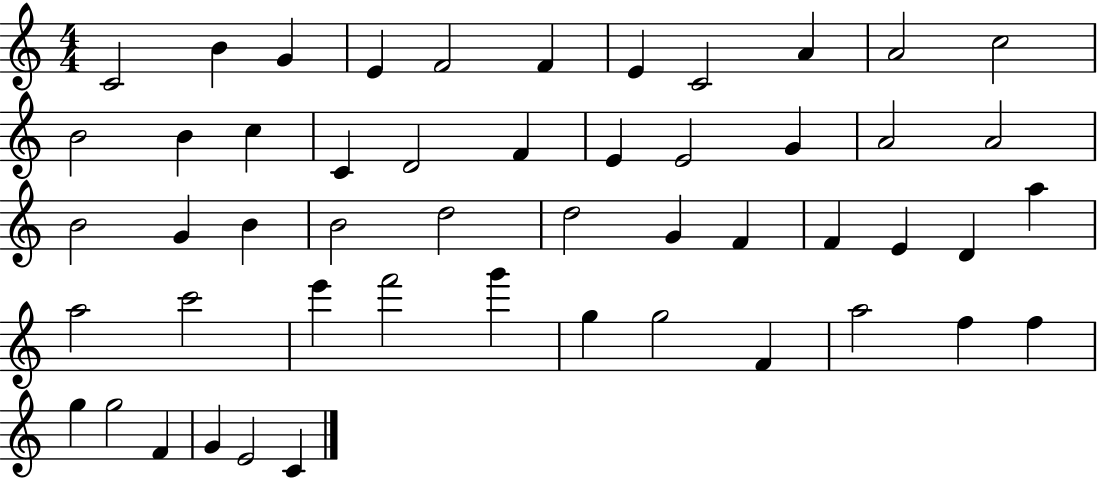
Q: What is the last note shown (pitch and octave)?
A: C4